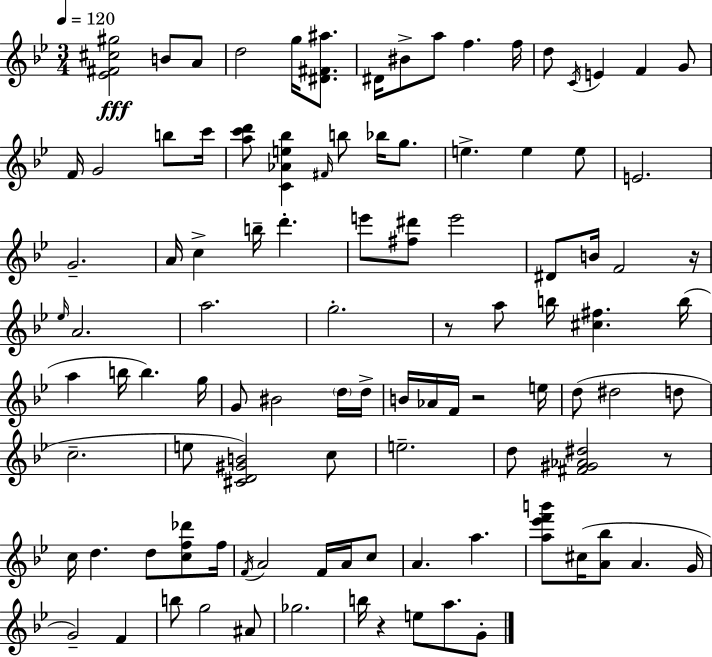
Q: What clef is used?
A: treble